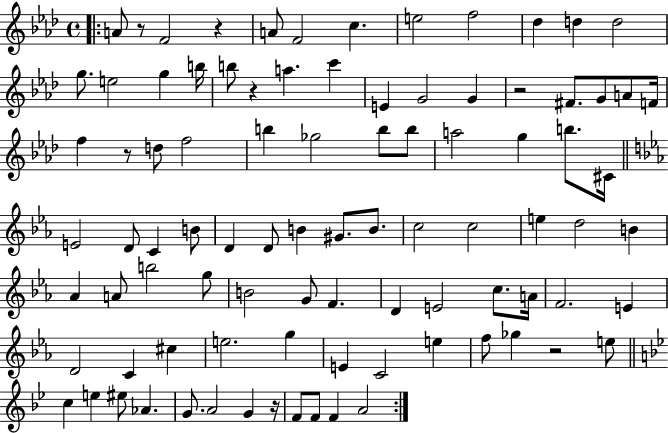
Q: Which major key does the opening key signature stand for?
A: Ab major